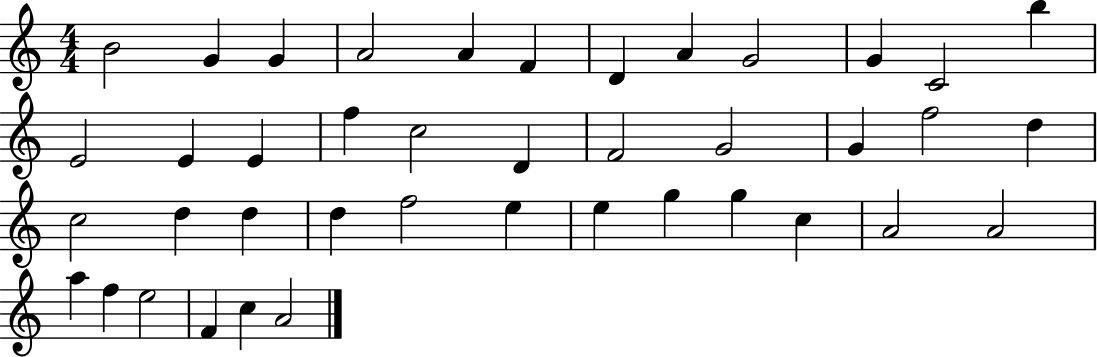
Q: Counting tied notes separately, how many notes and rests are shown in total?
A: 41